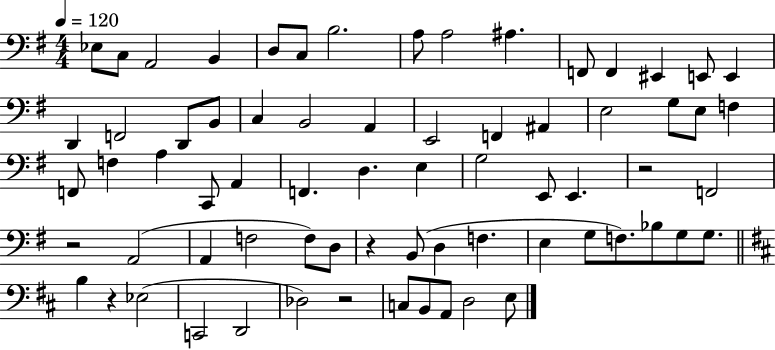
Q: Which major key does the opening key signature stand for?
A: G major